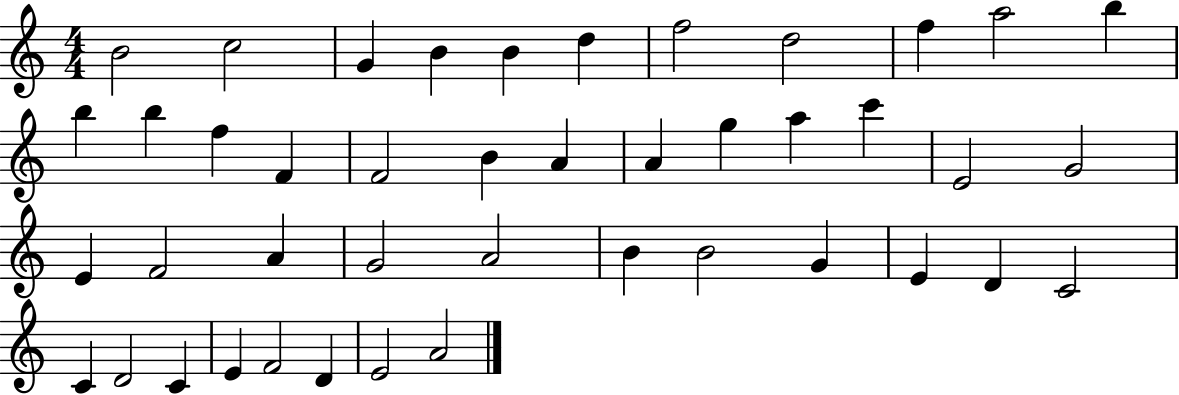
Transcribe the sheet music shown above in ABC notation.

X:1
T:
M:4/4
L:1/8
K:C
B4 c4 | G2 B2 B2 d2 | f4 d4 | f2 a4 b2 |
b2 b2 f2 F2 | F4 B2 A2 | A2 g2 a2 c'2 | E4 G4 |
E2 F4 A2 | G4 A4 | B2 B4 G2 | E2 D2 C4 |
C2 D4 C2 | E2 F4 D2 | E4 A4 |]